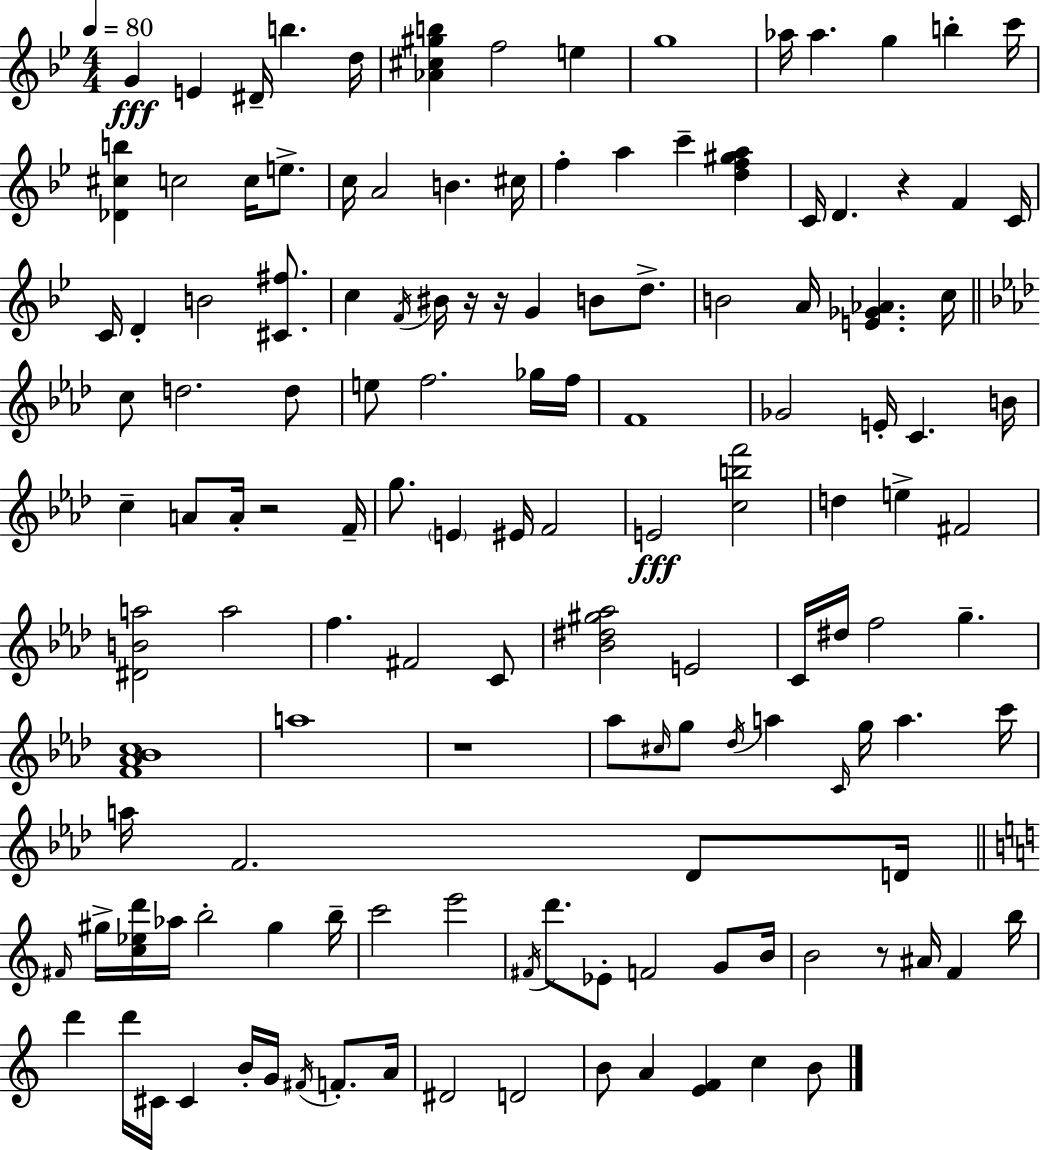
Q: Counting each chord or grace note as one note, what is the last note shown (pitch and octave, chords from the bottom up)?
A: B4